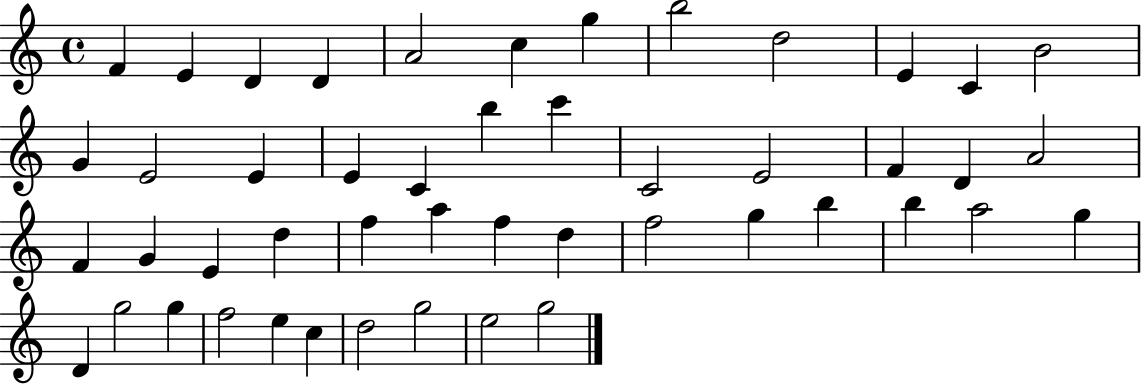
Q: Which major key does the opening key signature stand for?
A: C major